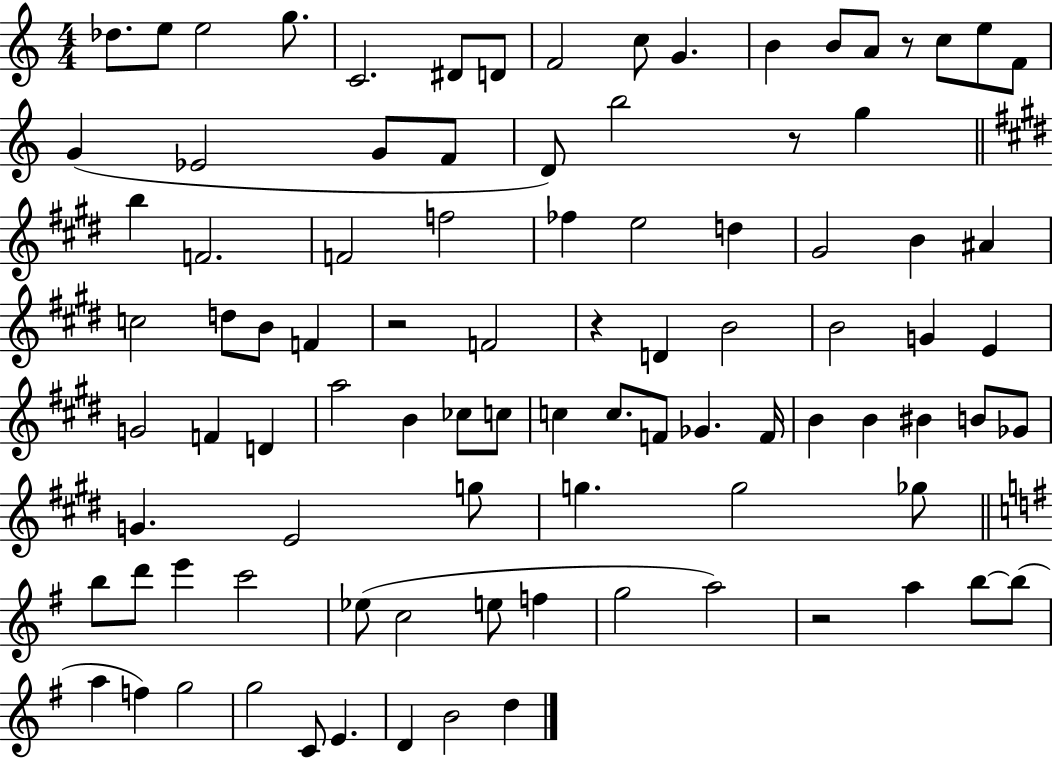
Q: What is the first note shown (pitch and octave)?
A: Db5